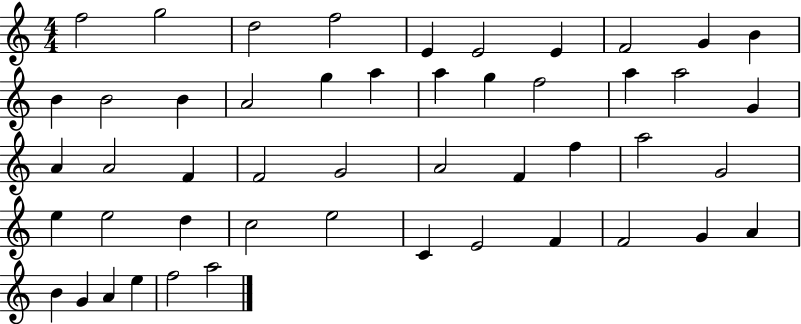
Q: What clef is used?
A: treble